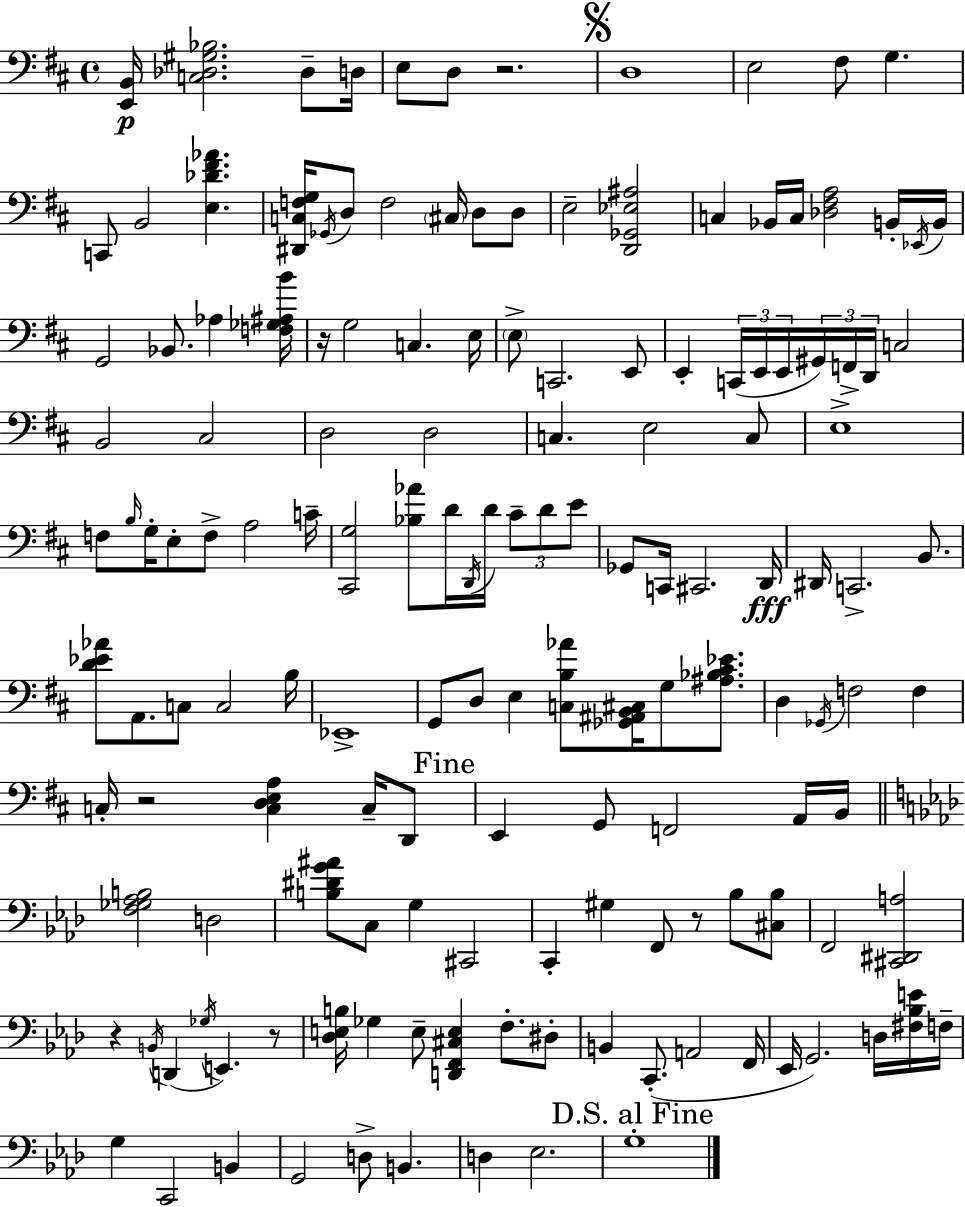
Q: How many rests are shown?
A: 6